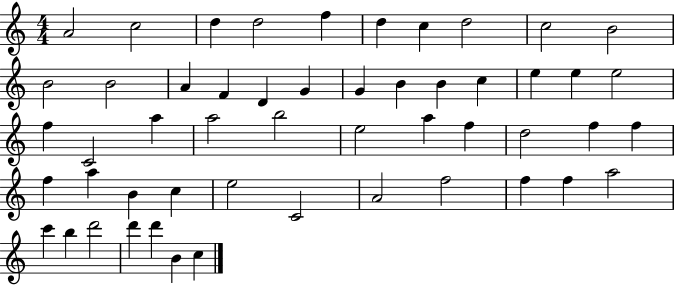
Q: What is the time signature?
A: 4/4